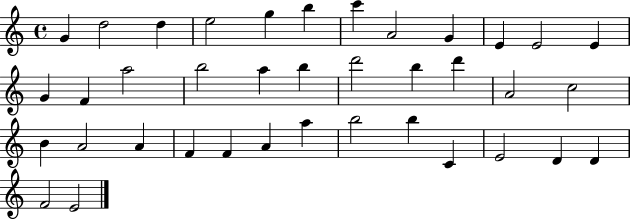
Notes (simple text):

G4/q D5/h D5/q E5/h G5/q B5/q C6/q A4/h G4/q E4/q E4/h E4/q G4/q F4/q A5/h B5/h A5/q B5/q D6/h B5/q D6/q A4/h C5/h B4/q A4/h A4/q F4/q F4/q A4/q A5/q B5/h B5/q C4/q E4/h D4/q D4/q F4/h E4/h